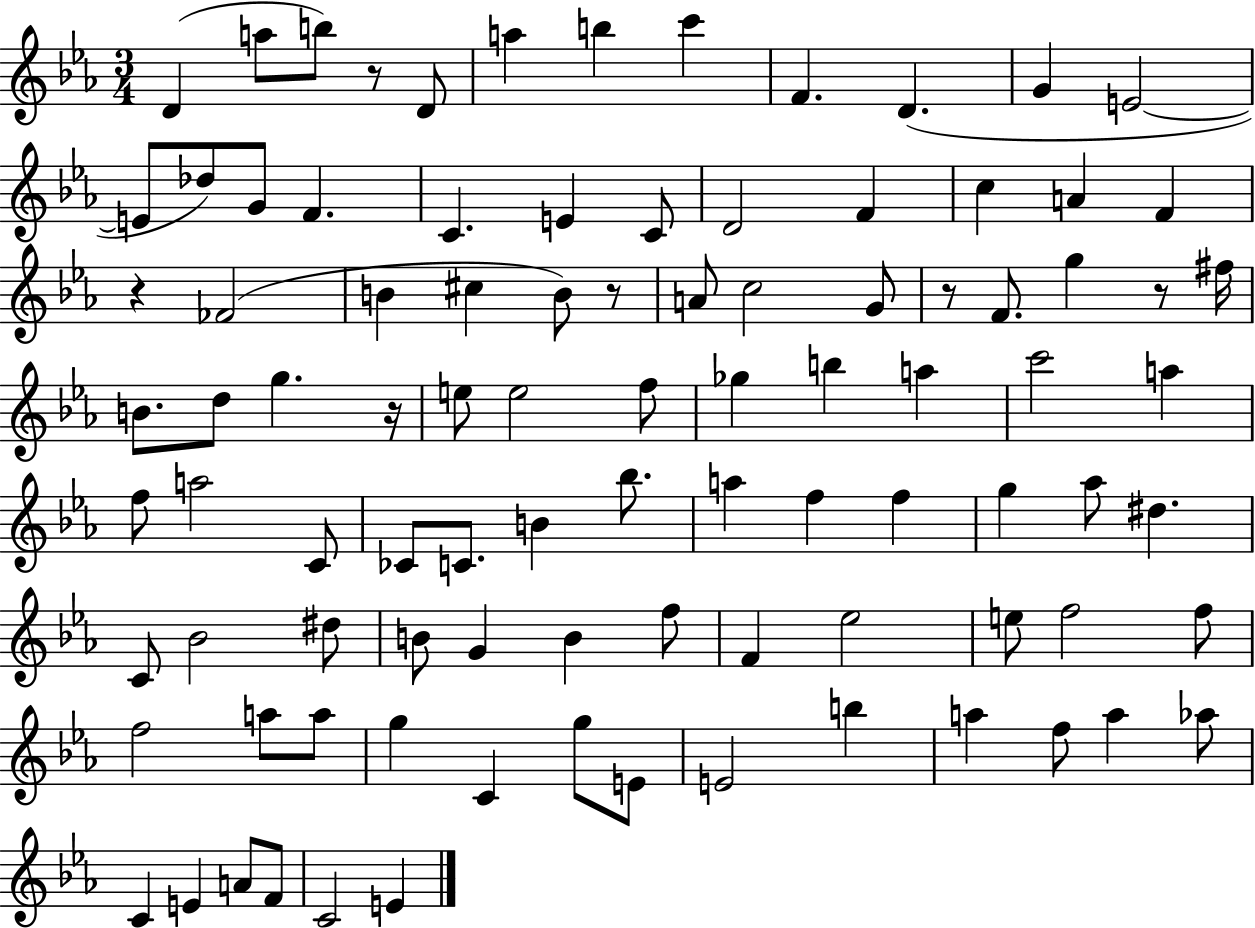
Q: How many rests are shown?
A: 6